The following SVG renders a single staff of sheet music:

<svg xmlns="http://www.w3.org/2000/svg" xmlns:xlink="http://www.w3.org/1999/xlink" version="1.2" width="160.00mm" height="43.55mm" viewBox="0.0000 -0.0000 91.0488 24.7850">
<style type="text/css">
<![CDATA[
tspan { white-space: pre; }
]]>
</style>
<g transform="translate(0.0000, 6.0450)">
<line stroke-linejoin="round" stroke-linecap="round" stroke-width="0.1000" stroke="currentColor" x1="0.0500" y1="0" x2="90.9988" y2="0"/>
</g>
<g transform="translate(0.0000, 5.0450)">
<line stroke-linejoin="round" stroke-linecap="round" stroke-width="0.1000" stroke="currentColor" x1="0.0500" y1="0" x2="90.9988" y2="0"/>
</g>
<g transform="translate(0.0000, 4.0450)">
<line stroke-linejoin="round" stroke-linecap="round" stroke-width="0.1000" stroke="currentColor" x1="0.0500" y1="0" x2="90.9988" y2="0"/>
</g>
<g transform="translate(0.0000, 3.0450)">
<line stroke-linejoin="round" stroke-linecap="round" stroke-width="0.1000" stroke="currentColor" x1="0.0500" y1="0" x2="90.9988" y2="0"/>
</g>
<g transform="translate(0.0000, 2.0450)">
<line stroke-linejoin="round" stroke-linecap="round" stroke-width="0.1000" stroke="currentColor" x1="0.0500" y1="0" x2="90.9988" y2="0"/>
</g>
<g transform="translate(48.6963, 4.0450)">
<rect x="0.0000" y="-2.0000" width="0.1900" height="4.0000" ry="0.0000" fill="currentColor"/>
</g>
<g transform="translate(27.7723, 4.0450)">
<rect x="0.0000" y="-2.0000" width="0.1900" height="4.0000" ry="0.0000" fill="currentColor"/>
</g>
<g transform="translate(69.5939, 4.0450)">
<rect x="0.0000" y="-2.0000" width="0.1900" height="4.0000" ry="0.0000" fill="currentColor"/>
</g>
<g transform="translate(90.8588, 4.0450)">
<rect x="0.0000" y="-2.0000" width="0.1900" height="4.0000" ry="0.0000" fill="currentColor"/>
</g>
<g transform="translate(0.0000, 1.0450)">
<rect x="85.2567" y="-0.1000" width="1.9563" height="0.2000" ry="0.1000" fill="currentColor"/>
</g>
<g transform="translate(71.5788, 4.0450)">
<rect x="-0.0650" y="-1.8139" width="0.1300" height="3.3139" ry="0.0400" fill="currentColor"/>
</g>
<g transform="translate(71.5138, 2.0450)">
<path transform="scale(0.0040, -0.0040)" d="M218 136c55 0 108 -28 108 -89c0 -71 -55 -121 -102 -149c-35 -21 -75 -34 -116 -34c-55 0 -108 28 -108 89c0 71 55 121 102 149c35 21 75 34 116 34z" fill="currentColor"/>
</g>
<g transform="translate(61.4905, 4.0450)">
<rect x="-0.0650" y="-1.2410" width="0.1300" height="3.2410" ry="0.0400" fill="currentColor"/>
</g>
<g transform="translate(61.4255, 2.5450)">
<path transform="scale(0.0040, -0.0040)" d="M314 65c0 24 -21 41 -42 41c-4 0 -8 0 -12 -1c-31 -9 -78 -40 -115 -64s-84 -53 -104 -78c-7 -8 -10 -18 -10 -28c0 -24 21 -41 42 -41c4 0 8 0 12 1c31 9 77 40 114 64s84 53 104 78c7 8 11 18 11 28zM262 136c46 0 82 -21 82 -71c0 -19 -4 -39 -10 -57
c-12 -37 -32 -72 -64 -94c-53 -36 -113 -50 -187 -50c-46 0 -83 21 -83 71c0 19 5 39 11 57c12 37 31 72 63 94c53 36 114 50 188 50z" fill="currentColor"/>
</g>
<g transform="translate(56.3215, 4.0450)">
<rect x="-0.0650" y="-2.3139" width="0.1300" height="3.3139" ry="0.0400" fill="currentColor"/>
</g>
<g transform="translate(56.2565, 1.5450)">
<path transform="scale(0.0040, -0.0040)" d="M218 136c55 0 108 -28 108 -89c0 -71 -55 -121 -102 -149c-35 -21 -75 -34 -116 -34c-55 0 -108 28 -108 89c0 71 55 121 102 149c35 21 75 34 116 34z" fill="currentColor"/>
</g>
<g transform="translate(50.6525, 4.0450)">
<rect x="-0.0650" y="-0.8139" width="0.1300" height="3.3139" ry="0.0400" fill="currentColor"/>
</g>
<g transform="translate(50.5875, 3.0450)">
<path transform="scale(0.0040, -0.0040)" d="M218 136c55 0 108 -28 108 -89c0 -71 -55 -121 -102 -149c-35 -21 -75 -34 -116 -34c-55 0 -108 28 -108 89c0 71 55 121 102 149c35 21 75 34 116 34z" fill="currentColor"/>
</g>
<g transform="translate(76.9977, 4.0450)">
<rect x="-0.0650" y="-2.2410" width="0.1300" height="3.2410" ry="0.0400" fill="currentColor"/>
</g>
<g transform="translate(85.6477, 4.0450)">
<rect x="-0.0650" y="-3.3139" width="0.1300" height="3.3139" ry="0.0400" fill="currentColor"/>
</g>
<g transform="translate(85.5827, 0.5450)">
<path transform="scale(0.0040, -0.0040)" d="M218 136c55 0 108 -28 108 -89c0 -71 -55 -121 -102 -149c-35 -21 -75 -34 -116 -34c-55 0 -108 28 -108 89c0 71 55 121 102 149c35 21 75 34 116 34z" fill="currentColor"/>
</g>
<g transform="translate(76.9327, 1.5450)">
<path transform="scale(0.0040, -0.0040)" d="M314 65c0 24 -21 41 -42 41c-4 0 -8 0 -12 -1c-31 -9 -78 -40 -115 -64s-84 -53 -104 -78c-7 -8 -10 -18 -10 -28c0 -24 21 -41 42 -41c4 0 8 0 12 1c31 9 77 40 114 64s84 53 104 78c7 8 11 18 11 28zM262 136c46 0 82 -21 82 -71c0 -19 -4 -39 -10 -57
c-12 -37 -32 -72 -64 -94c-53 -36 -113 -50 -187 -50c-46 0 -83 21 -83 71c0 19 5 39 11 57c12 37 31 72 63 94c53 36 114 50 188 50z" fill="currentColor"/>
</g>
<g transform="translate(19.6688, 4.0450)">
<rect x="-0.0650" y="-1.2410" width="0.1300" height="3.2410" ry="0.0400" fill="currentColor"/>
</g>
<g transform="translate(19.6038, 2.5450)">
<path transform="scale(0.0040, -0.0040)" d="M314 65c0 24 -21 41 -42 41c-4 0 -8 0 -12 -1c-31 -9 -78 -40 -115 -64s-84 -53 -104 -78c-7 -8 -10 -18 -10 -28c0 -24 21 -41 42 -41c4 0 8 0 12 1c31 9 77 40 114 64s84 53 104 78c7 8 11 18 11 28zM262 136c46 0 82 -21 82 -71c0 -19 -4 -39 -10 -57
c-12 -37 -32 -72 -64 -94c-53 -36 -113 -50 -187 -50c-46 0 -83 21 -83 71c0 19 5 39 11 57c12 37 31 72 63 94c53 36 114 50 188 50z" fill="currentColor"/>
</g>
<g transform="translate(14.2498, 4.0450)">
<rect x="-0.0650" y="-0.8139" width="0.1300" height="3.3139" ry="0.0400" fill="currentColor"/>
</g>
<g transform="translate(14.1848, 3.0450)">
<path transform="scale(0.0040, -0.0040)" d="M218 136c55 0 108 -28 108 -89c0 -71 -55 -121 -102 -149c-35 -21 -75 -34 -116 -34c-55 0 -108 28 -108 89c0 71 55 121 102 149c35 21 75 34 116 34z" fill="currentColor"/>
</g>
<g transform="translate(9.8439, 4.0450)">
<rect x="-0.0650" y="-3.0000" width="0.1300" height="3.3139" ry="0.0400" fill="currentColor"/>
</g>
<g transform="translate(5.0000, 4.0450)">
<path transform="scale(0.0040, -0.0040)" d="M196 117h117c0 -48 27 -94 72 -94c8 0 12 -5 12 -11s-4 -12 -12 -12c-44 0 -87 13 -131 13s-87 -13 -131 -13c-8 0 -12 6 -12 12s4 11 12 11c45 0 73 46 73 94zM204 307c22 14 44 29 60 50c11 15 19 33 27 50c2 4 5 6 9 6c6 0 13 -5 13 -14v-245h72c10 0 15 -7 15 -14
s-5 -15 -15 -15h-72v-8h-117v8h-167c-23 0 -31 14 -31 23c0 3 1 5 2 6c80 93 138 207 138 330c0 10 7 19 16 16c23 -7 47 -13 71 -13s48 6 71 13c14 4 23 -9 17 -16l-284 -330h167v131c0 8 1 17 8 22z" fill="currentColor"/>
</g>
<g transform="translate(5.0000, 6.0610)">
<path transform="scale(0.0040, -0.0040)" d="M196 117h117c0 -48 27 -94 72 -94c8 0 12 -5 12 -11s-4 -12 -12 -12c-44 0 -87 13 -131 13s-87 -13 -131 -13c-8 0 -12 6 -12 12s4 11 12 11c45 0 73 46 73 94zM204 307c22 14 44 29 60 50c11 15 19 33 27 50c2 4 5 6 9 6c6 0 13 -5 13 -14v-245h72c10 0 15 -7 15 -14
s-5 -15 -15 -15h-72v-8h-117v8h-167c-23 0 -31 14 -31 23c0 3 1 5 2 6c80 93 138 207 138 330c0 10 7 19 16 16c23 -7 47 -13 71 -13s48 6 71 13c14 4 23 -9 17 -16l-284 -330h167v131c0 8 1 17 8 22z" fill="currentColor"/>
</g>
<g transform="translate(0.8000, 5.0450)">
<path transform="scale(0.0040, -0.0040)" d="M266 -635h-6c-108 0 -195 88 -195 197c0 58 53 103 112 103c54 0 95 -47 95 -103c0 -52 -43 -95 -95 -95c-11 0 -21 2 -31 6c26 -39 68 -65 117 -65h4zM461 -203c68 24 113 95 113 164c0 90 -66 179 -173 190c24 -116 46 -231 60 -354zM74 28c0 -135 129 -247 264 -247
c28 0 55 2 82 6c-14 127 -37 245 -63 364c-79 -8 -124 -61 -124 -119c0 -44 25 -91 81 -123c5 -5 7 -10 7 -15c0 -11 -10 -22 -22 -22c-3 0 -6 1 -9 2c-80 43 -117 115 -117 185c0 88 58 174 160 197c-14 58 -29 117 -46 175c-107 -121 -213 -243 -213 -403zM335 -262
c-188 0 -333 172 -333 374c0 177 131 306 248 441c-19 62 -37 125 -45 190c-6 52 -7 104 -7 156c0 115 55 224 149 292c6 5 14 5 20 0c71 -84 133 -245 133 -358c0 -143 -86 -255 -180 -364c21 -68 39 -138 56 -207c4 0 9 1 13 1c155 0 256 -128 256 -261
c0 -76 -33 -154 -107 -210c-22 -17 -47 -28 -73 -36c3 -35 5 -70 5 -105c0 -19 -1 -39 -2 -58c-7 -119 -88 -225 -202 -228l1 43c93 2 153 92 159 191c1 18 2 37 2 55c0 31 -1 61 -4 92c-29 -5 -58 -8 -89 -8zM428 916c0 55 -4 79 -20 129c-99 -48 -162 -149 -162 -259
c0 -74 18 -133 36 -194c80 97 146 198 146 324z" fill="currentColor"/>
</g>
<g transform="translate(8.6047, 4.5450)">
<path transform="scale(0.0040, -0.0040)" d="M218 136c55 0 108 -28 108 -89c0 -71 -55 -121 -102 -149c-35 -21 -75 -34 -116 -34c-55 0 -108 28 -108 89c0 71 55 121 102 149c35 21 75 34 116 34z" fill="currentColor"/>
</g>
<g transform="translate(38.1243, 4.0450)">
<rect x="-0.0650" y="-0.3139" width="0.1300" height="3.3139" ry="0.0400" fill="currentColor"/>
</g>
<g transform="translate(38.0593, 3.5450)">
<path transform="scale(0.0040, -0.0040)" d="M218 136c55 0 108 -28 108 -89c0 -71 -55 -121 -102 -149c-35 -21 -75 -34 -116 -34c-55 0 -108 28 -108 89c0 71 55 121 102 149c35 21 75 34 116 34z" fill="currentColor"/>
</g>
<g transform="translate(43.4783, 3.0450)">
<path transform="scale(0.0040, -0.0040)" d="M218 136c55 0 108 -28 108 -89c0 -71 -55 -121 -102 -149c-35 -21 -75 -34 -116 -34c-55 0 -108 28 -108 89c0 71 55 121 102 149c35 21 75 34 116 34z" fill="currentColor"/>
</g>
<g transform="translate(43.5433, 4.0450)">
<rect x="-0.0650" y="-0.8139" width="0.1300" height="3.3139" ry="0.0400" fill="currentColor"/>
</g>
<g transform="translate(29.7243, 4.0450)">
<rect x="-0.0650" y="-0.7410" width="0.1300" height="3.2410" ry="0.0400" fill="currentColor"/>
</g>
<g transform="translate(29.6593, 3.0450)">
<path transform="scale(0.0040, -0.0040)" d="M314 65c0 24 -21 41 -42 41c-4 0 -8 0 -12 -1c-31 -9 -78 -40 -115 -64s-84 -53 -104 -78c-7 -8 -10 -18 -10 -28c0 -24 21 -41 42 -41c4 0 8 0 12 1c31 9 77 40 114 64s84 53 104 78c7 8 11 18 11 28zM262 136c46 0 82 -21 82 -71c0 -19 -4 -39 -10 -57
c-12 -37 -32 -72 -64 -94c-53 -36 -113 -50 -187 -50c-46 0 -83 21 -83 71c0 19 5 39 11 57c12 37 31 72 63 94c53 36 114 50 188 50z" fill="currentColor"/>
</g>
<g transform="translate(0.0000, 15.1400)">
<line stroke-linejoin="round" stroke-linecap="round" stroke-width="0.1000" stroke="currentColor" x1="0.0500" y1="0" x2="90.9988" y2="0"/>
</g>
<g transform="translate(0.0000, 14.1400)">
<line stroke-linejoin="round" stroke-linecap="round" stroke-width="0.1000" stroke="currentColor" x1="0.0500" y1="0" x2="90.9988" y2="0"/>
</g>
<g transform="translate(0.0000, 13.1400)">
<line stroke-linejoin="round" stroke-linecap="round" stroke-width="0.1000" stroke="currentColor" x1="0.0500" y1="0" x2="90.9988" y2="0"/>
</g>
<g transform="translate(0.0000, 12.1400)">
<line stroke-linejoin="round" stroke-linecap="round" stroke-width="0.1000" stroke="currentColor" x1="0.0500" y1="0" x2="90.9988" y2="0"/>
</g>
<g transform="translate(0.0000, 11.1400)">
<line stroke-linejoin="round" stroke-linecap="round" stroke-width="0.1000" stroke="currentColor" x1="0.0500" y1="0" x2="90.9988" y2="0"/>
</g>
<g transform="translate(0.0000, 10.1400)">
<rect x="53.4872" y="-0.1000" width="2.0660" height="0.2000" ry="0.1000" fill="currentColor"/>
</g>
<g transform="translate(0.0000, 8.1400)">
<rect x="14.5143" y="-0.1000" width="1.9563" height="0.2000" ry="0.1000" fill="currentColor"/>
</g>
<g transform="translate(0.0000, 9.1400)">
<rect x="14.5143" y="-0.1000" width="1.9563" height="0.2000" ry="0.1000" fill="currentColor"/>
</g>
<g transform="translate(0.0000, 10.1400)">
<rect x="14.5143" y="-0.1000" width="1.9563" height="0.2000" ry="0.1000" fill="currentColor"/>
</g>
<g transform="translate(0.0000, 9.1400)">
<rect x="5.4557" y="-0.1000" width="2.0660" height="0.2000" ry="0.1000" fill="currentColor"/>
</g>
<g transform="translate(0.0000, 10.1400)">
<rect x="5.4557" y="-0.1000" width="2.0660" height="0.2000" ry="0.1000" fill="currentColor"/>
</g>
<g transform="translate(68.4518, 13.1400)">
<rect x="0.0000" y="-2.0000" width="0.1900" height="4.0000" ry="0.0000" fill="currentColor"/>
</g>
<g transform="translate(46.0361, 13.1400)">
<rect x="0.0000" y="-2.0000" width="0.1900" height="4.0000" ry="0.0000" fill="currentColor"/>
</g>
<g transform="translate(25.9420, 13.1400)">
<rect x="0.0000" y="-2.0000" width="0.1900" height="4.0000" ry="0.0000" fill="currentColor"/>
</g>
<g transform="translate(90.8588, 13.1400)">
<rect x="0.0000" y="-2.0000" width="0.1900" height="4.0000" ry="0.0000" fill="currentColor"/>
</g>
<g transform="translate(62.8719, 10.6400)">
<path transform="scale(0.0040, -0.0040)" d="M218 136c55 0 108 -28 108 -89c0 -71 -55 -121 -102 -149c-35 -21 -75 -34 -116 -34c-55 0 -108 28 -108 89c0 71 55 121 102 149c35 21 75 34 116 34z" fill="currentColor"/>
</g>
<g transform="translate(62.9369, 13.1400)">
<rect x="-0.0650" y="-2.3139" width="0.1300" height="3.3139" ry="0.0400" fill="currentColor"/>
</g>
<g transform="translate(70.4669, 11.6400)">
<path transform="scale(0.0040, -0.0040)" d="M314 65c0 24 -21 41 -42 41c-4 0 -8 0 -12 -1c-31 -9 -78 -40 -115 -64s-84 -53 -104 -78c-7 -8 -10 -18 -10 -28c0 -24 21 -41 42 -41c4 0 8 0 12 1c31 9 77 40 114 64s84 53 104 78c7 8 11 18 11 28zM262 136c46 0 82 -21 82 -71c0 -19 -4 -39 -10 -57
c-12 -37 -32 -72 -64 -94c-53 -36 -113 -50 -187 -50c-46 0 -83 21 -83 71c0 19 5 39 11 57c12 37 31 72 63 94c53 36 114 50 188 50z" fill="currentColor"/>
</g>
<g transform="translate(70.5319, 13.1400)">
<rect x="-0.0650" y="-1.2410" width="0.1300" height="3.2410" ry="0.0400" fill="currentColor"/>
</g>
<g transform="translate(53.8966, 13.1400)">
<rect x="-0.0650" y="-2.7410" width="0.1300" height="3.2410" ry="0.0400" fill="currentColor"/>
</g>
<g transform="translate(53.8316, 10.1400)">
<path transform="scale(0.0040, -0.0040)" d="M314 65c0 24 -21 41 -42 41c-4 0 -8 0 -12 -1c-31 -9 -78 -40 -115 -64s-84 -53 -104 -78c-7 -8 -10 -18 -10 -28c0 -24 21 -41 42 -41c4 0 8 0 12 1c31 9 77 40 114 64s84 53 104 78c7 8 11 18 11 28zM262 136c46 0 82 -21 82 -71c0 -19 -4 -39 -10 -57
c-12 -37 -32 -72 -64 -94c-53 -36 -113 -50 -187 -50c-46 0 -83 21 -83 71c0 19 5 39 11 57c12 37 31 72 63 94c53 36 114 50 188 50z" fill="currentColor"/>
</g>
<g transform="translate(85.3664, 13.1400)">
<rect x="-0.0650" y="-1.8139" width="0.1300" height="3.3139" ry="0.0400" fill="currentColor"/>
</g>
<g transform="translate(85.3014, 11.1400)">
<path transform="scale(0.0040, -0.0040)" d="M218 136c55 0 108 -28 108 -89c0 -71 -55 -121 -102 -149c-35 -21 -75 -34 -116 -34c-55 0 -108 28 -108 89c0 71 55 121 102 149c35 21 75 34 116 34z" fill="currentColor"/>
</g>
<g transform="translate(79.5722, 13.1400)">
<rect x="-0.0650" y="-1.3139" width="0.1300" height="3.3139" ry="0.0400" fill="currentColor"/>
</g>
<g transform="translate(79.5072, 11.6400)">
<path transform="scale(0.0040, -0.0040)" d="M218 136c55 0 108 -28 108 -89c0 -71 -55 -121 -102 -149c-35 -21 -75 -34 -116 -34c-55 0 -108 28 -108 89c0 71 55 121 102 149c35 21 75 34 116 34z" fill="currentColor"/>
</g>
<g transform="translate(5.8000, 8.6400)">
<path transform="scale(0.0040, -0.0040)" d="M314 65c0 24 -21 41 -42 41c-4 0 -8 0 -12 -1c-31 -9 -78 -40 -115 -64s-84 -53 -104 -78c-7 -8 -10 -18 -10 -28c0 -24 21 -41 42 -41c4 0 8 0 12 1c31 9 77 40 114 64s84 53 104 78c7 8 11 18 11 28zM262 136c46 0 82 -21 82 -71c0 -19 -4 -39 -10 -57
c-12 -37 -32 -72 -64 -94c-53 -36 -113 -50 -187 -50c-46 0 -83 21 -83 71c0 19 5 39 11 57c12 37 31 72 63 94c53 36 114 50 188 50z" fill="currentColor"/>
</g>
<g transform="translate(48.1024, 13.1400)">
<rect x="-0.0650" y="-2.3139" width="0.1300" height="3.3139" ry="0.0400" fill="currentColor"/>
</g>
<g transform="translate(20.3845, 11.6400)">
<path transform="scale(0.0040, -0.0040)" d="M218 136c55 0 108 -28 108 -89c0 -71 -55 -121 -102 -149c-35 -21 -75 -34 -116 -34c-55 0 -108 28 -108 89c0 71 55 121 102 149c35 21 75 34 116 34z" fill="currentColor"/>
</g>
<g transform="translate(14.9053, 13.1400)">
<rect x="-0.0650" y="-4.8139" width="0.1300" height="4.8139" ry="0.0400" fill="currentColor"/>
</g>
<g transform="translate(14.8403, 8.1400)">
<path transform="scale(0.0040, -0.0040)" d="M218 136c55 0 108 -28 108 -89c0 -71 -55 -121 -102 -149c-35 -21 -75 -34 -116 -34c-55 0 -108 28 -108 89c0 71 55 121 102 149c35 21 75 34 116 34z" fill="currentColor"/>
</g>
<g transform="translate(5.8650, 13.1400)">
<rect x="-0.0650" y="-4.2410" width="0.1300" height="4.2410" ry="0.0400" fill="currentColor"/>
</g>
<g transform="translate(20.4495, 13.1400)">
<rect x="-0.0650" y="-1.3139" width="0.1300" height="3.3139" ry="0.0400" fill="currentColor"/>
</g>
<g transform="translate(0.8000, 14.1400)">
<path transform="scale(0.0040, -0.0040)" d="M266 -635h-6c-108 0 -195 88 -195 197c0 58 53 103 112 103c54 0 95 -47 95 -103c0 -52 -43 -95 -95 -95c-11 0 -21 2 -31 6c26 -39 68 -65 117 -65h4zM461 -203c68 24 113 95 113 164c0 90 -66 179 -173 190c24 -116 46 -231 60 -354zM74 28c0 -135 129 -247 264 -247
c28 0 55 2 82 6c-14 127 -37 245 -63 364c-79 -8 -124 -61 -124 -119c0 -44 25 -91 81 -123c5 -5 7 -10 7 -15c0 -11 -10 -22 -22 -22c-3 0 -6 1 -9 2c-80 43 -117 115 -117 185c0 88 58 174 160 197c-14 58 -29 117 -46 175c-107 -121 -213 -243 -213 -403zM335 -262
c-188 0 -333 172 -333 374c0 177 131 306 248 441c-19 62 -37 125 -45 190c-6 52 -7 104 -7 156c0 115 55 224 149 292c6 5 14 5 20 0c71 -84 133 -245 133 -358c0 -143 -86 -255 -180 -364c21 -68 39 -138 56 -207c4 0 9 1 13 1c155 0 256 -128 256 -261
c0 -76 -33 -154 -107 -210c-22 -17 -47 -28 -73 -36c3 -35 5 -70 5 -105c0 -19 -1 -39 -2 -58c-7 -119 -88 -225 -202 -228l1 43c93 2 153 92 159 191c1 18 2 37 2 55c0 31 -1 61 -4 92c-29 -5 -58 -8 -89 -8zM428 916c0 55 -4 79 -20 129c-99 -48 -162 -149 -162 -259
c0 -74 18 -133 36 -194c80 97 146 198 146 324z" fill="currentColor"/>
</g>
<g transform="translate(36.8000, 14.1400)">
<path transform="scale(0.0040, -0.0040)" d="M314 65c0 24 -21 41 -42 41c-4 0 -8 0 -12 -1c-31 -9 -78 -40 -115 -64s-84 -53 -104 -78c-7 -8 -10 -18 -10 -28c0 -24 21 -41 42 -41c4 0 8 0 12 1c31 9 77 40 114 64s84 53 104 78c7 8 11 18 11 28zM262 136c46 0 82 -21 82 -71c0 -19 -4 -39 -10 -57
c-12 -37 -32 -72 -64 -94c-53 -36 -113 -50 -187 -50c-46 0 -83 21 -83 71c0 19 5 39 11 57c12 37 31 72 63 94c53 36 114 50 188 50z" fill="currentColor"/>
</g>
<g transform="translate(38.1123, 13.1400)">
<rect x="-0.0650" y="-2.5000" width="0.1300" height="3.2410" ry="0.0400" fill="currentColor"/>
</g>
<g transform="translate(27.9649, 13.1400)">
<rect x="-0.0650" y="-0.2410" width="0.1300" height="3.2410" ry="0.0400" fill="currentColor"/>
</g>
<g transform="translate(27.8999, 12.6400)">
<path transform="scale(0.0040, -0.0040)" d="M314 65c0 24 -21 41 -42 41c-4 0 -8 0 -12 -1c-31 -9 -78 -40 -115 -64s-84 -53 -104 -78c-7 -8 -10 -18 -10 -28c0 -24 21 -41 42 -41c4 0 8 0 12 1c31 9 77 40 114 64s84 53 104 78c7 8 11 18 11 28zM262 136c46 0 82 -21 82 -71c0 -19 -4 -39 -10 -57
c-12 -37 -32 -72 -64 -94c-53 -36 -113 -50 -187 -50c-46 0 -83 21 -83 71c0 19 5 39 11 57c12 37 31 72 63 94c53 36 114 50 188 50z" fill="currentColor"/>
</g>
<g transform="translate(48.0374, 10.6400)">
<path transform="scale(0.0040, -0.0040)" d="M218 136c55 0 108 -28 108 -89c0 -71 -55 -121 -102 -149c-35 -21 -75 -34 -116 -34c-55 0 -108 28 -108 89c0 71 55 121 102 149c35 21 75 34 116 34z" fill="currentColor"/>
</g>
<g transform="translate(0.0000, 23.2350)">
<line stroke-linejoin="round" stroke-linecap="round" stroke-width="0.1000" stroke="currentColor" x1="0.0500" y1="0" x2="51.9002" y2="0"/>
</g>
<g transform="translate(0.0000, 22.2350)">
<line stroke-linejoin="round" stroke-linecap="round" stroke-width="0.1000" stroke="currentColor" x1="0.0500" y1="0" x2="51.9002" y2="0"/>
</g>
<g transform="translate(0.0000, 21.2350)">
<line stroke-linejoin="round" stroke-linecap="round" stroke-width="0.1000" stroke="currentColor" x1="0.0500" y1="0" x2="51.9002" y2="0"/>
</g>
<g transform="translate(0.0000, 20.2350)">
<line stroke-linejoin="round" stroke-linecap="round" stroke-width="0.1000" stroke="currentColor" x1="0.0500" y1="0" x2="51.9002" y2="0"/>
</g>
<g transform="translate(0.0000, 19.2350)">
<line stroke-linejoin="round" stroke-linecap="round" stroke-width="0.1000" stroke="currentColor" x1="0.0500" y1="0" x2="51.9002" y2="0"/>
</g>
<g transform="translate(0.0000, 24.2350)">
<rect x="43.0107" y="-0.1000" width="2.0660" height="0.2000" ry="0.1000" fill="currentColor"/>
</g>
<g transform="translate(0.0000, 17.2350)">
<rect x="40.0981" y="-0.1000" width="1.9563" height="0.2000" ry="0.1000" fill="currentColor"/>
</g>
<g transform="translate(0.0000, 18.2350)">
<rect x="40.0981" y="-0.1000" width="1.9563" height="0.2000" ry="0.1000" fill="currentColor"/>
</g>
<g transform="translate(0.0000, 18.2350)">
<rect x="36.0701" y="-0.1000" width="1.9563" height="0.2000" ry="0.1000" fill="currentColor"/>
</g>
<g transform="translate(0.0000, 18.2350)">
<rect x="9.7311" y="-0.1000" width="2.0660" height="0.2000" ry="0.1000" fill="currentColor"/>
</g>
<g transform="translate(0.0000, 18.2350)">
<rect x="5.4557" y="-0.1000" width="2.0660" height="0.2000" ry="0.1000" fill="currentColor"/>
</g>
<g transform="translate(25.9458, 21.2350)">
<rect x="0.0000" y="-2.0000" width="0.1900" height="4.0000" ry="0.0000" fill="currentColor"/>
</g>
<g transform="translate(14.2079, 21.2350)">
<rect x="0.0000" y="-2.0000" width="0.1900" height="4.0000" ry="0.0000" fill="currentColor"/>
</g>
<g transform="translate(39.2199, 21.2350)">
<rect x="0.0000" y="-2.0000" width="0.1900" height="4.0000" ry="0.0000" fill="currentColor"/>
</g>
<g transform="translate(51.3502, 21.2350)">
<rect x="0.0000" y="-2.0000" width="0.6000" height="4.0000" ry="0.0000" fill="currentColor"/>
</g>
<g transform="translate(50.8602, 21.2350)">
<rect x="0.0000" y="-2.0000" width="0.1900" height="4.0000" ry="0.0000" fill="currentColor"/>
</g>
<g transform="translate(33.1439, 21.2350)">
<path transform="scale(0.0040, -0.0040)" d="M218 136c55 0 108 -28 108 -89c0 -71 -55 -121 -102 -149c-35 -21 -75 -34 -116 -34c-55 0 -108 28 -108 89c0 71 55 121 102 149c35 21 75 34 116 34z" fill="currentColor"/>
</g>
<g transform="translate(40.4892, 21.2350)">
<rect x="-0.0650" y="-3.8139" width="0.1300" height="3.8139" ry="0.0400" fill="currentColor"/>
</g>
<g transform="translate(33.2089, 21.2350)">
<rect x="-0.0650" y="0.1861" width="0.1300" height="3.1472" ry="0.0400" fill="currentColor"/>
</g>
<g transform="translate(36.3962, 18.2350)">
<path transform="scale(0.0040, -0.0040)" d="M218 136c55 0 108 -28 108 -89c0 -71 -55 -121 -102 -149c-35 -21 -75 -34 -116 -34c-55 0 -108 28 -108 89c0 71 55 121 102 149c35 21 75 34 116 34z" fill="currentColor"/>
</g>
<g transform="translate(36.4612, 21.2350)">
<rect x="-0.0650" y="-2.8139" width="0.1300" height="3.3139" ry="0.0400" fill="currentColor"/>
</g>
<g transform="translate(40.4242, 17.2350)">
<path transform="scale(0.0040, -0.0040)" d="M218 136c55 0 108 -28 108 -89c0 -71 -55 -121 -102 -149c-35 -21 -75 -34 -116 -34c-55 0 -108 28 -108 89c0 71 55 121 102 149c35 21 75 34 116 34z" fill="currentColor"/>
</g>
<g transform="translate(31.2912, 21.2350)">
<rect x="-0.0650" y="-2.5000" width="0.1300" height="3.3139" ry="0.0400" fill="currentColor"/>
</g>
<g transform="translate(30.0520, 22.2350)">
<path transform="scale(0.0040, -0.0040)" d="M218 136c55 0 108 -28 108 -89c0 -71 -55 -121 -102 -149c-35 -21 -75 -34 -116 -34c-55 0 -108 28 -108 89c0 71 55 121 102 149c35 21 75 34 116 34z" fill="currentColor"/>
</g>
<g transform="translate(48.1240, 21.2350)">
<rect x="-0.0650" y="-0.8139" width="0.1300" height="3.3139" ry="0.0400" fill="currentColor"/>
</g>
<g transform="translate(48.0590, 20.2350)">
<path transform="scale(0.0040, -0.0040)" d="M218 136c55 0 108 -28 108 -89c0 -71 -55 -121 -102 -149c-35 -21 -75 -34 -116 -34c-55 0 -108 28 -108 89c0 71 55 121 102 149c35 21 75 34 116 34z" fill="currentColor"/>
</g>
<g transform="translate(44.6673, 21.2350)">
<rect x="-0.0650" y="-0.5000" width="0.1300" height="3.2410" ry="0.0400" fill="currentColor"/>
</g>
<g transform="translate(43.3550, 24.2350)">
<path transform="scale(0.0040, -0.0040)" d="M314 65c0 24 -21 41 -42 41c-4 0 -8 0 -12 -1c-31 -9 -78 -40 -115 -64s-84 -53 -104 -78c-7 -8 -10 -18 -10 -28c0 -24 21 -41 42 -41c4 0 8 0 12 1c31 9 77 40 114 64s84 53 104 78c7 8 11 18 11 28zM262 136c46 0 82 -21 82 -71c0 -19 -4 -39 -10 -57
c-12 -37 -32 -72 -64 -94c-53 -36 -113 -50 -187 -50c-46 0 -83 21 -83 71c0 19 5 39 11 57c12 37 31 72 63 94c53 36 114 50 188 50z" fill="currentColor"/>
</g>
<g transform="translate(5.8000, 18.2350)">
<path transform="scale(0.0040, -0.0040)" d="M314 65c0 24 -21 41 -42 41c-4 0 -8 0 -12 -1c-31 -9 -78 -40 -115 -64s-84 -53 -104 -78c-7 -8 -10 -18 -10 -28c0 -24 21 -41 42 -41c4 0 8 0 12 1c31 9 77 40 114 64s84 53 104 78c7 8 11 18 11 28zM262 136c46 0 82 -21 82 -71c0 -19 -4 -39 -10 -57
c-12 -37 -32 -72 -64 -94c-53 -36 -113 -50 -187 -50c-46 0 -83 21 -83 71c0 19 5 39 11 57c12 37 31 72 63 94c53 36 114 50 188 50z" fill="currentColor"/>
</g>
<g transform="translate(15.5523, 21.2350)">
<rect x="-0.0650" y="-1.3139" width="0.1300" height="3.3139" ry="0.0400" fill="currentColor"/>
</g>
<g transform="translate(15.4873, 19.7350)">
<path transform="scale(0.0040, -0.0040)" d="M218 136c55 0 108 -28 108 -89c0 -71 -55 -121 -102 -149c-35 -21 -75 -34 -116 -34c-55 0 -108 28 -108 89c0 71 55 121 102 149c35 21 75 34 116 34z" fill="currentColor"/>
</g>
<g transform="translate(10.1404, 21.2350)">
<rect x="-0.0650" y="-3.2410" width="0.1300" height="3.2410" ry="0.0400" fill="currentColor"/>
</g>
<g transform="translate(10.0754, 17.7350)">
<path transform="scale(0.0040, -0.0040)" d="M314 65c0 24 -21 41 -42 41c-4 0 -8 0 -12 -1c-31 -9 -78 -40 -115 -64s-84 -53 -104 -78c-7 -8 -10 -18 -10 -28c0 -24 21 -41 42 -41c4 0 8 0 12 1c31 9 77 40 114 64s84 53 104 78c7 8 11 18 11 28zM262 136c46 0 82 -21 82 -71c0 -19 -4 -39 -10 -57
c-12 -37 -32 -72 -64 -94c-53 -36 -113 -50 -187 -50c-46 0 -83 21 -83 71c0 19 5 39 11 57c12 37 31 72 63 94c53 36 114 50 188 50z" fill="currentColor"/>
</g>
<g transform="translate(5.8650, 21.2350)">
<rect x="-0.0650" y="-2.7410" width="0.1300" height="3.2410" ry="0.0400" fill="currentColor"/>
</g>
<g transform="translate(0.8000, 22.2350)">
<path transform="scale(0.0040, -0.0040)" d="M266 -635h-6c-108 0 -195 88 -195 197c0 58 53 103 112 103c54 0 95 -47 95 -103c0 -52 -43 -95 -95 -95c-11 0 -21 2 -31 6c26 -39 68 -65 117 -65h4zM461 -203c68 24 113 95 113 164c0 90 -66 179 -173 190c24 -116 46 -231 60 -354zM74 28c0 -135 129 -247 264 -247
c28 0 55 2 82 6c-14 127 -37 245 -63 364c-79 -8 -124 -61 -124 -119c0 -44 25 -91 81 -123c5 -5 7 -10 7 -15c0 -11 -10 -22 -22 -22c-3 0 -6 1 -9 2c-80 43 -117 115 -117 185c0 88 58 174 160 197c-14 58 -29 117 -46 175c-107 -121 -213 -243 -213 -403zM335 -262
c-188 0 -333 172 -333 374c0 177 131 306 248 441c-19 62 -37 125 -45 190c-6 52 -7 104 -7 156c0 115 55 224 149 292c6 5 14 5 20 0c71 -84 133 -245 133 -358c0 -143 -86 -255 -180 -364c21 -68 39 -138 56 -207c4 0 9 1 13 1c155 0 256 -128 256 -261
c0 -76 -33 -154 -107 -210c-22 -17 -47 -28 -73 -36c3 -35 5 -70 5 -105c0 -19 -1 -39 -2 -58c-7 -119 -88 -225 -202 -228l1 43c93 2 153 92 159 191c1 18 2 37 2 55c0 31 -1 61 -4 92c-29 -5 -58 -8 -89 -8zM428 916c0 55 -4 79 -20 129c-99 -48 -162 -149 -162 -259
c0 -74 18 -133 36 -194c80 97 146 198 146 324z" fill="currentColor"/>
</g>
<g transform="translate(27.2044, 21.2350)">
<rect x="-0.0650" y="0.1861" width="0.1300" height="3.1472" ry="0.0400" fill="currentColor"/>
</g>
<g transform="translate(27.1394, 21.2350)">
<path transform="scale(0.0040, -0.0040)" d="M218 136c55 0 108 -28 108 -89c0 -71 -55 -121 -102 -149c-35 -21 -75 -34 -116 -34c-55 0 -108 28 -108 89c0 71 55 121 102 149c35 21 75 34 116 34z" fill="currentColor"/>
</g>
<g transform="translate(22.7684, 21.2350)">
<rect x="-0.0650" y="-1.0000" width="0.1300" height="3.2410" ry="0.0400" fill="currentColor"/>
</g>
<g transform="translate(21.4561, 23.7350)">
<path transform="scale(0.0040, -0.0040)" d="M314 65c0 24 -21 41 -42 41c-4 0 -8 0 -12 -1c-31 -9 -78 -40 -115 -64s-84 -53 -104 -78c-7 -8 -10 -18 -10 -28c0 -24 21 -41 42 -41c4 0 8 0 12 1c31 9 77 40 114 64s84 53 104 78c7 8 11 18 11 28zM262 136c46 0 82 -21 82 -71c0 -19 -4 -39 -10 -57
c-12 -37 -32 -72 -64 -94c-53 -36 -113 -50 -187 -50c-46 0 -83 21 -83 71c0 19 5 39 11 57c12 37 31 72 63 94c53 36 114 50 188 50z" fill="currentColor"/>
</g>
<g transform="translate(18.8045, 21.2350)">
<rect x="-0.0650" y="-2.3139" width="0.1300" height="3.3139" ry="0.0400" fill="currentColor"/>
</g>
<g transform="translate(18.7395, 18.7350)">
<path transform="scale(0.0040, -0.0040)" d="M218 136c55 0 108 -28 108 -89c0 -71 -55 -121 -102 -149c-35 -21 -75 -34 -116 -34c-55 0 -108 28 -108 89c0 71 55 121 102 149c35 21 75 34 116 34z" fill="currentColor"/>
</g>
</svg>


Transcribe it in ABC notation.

X:1
T:
M:4/4
L:1/8
K:C
A2 d2 e4 | d4 c2 d2 | d2 g2 e4 | f2 g4 b2 |
d'4 e'2 e2 | c4 G4 | g2 a4 g2 | e4 e2 f2 |
a4 b4 | e2 g2 D4 | B2 G2 B2 a2 | c'2 C4 d2 |]